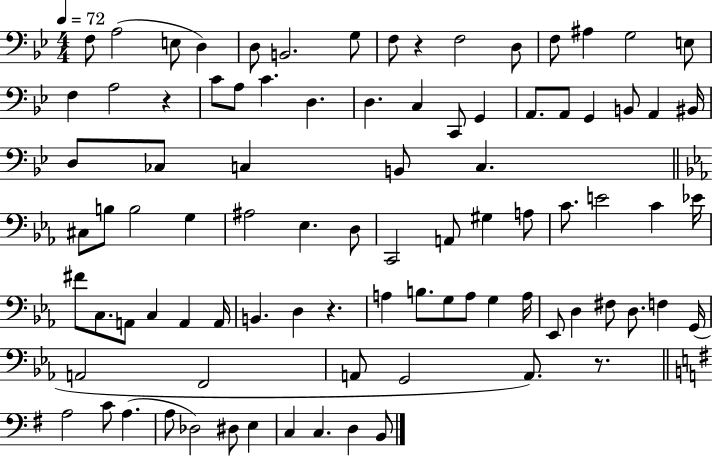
X:1
T:
M:4/4
L:1/8
Q:1/4=72
K:Bb clef=bass
F, (A,4 =E, D,2) | D, =B,,6 G, | F, z2 F,4 D, | F, ^A,2 G,4 =E, |
F,2 A,4 z2 | C A, C3 D,3 | D,3 C,2 C,, G,,2 | A,,3/2 A,, G,,2 =B,, A,,2 ^B,,/2 |
D, _C, =C,2 =B,, =C,3 ||
K:Eb clef=bass
^C, =B, =B,4 G,2 | ^A,4 E,3 D, | C,,4 =A,, ^G,2 =A, | C3/2 =E4 C2 _E/2 |
^F C,3/2 =A,, C,2 =A,,2 =A,,/2 | =B,,3 D,2 z3 | =A,2 =B,3/2 G, =A, G,2 =A,/2 | E,, D,2 ^F, D,3/2 =F,2 (G,,/2 |
=A,,4 F,,4 | =A,, G,,4 =A,,3/2) z3/2 ||
K:G clef=bass
A,4 C (A,3 | A, _D,4) ^D, E,2 | C,2 C,3 D,2 B,, |]